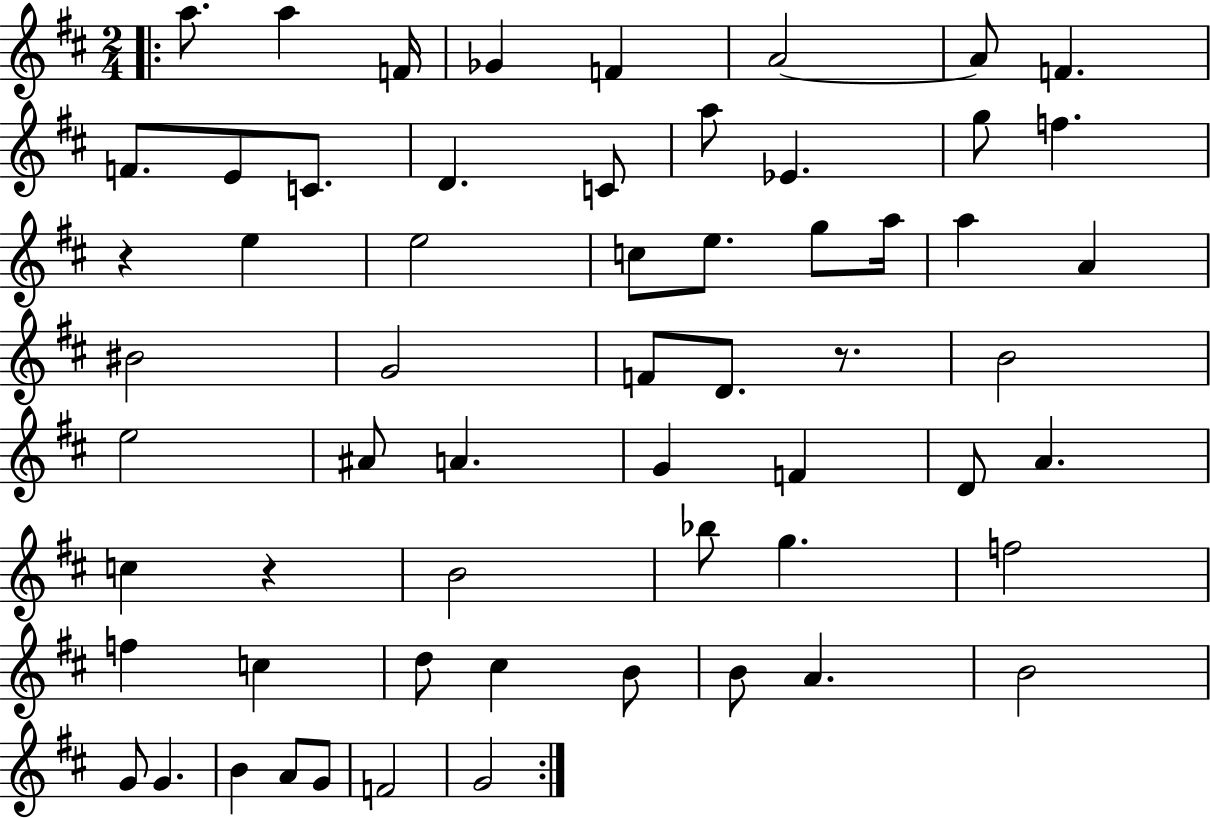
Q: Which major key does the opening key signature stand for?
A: D major